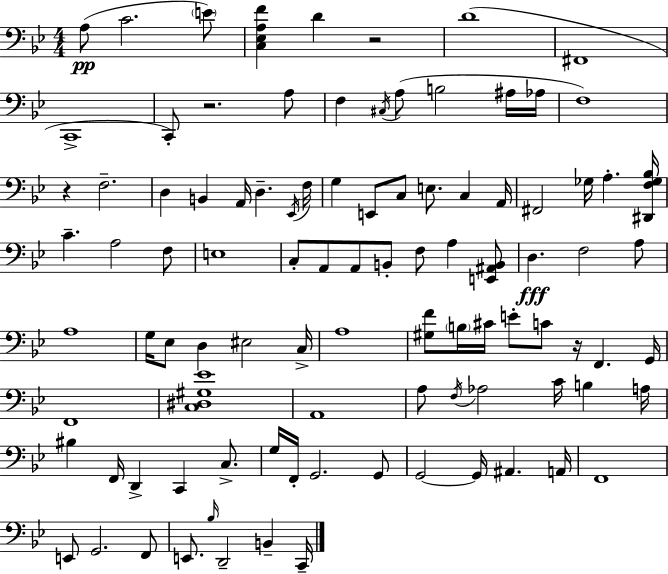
X:1
T:
M:4/4
L:1/8
K:Gm clef=bass
(!pp!A, C6 =E) | [C,E,A,F]2 D2 z4 | (D8 | ^F,,8 |
!accent!C,,8 | .C,,) z6 A, | F,2 {/^C,/2} (A, =B,4 ^A,/2 _A,/2 | F,8) |
z2 !tenuto!F,6 | D,2 =B,,2 A,,/2 !tenuto!D,3 {/E,,/2} F,/2 | G,2 =E,, C, =E,3/2 C,2 A,,/2 | ^F,,4 _G,/2 .A,3 [^D,,=F,_G,B,]/2 |
!tenuto!C3 A,4 F, | =E,8 | .C, A,, A,, .=B,, F, A,2 [=E,,^A,,=B,,] | !fff!D,3 F,4 A, |
A,8 | G,/2 E, D,2 ^E,4 !accent!C,/2 | A,8 | [^G,F] =B,/2 ^C/2 .=E =C z/2 F,,3 =G,,/2 |
F,,8 | [C,^D,^G,E]8 | A,,8 | A, {/F,/2} _A,4 C/2 =B,2 =A,/2 |
^B,2 F,,/2 !accent!D,,2 C,,2 !accent!C,3/2 | G,/2 .F,,/2 G,,6 G,, | G,,4- G,,/2 ^A,,3 =A,,/2 | F,,8 |
=E,, G,,6 F,, | =E,,3/2 {B,/2} !tenuto!D,,4 !tenuto!=B,,2 !tenuto!C,,/2 |]